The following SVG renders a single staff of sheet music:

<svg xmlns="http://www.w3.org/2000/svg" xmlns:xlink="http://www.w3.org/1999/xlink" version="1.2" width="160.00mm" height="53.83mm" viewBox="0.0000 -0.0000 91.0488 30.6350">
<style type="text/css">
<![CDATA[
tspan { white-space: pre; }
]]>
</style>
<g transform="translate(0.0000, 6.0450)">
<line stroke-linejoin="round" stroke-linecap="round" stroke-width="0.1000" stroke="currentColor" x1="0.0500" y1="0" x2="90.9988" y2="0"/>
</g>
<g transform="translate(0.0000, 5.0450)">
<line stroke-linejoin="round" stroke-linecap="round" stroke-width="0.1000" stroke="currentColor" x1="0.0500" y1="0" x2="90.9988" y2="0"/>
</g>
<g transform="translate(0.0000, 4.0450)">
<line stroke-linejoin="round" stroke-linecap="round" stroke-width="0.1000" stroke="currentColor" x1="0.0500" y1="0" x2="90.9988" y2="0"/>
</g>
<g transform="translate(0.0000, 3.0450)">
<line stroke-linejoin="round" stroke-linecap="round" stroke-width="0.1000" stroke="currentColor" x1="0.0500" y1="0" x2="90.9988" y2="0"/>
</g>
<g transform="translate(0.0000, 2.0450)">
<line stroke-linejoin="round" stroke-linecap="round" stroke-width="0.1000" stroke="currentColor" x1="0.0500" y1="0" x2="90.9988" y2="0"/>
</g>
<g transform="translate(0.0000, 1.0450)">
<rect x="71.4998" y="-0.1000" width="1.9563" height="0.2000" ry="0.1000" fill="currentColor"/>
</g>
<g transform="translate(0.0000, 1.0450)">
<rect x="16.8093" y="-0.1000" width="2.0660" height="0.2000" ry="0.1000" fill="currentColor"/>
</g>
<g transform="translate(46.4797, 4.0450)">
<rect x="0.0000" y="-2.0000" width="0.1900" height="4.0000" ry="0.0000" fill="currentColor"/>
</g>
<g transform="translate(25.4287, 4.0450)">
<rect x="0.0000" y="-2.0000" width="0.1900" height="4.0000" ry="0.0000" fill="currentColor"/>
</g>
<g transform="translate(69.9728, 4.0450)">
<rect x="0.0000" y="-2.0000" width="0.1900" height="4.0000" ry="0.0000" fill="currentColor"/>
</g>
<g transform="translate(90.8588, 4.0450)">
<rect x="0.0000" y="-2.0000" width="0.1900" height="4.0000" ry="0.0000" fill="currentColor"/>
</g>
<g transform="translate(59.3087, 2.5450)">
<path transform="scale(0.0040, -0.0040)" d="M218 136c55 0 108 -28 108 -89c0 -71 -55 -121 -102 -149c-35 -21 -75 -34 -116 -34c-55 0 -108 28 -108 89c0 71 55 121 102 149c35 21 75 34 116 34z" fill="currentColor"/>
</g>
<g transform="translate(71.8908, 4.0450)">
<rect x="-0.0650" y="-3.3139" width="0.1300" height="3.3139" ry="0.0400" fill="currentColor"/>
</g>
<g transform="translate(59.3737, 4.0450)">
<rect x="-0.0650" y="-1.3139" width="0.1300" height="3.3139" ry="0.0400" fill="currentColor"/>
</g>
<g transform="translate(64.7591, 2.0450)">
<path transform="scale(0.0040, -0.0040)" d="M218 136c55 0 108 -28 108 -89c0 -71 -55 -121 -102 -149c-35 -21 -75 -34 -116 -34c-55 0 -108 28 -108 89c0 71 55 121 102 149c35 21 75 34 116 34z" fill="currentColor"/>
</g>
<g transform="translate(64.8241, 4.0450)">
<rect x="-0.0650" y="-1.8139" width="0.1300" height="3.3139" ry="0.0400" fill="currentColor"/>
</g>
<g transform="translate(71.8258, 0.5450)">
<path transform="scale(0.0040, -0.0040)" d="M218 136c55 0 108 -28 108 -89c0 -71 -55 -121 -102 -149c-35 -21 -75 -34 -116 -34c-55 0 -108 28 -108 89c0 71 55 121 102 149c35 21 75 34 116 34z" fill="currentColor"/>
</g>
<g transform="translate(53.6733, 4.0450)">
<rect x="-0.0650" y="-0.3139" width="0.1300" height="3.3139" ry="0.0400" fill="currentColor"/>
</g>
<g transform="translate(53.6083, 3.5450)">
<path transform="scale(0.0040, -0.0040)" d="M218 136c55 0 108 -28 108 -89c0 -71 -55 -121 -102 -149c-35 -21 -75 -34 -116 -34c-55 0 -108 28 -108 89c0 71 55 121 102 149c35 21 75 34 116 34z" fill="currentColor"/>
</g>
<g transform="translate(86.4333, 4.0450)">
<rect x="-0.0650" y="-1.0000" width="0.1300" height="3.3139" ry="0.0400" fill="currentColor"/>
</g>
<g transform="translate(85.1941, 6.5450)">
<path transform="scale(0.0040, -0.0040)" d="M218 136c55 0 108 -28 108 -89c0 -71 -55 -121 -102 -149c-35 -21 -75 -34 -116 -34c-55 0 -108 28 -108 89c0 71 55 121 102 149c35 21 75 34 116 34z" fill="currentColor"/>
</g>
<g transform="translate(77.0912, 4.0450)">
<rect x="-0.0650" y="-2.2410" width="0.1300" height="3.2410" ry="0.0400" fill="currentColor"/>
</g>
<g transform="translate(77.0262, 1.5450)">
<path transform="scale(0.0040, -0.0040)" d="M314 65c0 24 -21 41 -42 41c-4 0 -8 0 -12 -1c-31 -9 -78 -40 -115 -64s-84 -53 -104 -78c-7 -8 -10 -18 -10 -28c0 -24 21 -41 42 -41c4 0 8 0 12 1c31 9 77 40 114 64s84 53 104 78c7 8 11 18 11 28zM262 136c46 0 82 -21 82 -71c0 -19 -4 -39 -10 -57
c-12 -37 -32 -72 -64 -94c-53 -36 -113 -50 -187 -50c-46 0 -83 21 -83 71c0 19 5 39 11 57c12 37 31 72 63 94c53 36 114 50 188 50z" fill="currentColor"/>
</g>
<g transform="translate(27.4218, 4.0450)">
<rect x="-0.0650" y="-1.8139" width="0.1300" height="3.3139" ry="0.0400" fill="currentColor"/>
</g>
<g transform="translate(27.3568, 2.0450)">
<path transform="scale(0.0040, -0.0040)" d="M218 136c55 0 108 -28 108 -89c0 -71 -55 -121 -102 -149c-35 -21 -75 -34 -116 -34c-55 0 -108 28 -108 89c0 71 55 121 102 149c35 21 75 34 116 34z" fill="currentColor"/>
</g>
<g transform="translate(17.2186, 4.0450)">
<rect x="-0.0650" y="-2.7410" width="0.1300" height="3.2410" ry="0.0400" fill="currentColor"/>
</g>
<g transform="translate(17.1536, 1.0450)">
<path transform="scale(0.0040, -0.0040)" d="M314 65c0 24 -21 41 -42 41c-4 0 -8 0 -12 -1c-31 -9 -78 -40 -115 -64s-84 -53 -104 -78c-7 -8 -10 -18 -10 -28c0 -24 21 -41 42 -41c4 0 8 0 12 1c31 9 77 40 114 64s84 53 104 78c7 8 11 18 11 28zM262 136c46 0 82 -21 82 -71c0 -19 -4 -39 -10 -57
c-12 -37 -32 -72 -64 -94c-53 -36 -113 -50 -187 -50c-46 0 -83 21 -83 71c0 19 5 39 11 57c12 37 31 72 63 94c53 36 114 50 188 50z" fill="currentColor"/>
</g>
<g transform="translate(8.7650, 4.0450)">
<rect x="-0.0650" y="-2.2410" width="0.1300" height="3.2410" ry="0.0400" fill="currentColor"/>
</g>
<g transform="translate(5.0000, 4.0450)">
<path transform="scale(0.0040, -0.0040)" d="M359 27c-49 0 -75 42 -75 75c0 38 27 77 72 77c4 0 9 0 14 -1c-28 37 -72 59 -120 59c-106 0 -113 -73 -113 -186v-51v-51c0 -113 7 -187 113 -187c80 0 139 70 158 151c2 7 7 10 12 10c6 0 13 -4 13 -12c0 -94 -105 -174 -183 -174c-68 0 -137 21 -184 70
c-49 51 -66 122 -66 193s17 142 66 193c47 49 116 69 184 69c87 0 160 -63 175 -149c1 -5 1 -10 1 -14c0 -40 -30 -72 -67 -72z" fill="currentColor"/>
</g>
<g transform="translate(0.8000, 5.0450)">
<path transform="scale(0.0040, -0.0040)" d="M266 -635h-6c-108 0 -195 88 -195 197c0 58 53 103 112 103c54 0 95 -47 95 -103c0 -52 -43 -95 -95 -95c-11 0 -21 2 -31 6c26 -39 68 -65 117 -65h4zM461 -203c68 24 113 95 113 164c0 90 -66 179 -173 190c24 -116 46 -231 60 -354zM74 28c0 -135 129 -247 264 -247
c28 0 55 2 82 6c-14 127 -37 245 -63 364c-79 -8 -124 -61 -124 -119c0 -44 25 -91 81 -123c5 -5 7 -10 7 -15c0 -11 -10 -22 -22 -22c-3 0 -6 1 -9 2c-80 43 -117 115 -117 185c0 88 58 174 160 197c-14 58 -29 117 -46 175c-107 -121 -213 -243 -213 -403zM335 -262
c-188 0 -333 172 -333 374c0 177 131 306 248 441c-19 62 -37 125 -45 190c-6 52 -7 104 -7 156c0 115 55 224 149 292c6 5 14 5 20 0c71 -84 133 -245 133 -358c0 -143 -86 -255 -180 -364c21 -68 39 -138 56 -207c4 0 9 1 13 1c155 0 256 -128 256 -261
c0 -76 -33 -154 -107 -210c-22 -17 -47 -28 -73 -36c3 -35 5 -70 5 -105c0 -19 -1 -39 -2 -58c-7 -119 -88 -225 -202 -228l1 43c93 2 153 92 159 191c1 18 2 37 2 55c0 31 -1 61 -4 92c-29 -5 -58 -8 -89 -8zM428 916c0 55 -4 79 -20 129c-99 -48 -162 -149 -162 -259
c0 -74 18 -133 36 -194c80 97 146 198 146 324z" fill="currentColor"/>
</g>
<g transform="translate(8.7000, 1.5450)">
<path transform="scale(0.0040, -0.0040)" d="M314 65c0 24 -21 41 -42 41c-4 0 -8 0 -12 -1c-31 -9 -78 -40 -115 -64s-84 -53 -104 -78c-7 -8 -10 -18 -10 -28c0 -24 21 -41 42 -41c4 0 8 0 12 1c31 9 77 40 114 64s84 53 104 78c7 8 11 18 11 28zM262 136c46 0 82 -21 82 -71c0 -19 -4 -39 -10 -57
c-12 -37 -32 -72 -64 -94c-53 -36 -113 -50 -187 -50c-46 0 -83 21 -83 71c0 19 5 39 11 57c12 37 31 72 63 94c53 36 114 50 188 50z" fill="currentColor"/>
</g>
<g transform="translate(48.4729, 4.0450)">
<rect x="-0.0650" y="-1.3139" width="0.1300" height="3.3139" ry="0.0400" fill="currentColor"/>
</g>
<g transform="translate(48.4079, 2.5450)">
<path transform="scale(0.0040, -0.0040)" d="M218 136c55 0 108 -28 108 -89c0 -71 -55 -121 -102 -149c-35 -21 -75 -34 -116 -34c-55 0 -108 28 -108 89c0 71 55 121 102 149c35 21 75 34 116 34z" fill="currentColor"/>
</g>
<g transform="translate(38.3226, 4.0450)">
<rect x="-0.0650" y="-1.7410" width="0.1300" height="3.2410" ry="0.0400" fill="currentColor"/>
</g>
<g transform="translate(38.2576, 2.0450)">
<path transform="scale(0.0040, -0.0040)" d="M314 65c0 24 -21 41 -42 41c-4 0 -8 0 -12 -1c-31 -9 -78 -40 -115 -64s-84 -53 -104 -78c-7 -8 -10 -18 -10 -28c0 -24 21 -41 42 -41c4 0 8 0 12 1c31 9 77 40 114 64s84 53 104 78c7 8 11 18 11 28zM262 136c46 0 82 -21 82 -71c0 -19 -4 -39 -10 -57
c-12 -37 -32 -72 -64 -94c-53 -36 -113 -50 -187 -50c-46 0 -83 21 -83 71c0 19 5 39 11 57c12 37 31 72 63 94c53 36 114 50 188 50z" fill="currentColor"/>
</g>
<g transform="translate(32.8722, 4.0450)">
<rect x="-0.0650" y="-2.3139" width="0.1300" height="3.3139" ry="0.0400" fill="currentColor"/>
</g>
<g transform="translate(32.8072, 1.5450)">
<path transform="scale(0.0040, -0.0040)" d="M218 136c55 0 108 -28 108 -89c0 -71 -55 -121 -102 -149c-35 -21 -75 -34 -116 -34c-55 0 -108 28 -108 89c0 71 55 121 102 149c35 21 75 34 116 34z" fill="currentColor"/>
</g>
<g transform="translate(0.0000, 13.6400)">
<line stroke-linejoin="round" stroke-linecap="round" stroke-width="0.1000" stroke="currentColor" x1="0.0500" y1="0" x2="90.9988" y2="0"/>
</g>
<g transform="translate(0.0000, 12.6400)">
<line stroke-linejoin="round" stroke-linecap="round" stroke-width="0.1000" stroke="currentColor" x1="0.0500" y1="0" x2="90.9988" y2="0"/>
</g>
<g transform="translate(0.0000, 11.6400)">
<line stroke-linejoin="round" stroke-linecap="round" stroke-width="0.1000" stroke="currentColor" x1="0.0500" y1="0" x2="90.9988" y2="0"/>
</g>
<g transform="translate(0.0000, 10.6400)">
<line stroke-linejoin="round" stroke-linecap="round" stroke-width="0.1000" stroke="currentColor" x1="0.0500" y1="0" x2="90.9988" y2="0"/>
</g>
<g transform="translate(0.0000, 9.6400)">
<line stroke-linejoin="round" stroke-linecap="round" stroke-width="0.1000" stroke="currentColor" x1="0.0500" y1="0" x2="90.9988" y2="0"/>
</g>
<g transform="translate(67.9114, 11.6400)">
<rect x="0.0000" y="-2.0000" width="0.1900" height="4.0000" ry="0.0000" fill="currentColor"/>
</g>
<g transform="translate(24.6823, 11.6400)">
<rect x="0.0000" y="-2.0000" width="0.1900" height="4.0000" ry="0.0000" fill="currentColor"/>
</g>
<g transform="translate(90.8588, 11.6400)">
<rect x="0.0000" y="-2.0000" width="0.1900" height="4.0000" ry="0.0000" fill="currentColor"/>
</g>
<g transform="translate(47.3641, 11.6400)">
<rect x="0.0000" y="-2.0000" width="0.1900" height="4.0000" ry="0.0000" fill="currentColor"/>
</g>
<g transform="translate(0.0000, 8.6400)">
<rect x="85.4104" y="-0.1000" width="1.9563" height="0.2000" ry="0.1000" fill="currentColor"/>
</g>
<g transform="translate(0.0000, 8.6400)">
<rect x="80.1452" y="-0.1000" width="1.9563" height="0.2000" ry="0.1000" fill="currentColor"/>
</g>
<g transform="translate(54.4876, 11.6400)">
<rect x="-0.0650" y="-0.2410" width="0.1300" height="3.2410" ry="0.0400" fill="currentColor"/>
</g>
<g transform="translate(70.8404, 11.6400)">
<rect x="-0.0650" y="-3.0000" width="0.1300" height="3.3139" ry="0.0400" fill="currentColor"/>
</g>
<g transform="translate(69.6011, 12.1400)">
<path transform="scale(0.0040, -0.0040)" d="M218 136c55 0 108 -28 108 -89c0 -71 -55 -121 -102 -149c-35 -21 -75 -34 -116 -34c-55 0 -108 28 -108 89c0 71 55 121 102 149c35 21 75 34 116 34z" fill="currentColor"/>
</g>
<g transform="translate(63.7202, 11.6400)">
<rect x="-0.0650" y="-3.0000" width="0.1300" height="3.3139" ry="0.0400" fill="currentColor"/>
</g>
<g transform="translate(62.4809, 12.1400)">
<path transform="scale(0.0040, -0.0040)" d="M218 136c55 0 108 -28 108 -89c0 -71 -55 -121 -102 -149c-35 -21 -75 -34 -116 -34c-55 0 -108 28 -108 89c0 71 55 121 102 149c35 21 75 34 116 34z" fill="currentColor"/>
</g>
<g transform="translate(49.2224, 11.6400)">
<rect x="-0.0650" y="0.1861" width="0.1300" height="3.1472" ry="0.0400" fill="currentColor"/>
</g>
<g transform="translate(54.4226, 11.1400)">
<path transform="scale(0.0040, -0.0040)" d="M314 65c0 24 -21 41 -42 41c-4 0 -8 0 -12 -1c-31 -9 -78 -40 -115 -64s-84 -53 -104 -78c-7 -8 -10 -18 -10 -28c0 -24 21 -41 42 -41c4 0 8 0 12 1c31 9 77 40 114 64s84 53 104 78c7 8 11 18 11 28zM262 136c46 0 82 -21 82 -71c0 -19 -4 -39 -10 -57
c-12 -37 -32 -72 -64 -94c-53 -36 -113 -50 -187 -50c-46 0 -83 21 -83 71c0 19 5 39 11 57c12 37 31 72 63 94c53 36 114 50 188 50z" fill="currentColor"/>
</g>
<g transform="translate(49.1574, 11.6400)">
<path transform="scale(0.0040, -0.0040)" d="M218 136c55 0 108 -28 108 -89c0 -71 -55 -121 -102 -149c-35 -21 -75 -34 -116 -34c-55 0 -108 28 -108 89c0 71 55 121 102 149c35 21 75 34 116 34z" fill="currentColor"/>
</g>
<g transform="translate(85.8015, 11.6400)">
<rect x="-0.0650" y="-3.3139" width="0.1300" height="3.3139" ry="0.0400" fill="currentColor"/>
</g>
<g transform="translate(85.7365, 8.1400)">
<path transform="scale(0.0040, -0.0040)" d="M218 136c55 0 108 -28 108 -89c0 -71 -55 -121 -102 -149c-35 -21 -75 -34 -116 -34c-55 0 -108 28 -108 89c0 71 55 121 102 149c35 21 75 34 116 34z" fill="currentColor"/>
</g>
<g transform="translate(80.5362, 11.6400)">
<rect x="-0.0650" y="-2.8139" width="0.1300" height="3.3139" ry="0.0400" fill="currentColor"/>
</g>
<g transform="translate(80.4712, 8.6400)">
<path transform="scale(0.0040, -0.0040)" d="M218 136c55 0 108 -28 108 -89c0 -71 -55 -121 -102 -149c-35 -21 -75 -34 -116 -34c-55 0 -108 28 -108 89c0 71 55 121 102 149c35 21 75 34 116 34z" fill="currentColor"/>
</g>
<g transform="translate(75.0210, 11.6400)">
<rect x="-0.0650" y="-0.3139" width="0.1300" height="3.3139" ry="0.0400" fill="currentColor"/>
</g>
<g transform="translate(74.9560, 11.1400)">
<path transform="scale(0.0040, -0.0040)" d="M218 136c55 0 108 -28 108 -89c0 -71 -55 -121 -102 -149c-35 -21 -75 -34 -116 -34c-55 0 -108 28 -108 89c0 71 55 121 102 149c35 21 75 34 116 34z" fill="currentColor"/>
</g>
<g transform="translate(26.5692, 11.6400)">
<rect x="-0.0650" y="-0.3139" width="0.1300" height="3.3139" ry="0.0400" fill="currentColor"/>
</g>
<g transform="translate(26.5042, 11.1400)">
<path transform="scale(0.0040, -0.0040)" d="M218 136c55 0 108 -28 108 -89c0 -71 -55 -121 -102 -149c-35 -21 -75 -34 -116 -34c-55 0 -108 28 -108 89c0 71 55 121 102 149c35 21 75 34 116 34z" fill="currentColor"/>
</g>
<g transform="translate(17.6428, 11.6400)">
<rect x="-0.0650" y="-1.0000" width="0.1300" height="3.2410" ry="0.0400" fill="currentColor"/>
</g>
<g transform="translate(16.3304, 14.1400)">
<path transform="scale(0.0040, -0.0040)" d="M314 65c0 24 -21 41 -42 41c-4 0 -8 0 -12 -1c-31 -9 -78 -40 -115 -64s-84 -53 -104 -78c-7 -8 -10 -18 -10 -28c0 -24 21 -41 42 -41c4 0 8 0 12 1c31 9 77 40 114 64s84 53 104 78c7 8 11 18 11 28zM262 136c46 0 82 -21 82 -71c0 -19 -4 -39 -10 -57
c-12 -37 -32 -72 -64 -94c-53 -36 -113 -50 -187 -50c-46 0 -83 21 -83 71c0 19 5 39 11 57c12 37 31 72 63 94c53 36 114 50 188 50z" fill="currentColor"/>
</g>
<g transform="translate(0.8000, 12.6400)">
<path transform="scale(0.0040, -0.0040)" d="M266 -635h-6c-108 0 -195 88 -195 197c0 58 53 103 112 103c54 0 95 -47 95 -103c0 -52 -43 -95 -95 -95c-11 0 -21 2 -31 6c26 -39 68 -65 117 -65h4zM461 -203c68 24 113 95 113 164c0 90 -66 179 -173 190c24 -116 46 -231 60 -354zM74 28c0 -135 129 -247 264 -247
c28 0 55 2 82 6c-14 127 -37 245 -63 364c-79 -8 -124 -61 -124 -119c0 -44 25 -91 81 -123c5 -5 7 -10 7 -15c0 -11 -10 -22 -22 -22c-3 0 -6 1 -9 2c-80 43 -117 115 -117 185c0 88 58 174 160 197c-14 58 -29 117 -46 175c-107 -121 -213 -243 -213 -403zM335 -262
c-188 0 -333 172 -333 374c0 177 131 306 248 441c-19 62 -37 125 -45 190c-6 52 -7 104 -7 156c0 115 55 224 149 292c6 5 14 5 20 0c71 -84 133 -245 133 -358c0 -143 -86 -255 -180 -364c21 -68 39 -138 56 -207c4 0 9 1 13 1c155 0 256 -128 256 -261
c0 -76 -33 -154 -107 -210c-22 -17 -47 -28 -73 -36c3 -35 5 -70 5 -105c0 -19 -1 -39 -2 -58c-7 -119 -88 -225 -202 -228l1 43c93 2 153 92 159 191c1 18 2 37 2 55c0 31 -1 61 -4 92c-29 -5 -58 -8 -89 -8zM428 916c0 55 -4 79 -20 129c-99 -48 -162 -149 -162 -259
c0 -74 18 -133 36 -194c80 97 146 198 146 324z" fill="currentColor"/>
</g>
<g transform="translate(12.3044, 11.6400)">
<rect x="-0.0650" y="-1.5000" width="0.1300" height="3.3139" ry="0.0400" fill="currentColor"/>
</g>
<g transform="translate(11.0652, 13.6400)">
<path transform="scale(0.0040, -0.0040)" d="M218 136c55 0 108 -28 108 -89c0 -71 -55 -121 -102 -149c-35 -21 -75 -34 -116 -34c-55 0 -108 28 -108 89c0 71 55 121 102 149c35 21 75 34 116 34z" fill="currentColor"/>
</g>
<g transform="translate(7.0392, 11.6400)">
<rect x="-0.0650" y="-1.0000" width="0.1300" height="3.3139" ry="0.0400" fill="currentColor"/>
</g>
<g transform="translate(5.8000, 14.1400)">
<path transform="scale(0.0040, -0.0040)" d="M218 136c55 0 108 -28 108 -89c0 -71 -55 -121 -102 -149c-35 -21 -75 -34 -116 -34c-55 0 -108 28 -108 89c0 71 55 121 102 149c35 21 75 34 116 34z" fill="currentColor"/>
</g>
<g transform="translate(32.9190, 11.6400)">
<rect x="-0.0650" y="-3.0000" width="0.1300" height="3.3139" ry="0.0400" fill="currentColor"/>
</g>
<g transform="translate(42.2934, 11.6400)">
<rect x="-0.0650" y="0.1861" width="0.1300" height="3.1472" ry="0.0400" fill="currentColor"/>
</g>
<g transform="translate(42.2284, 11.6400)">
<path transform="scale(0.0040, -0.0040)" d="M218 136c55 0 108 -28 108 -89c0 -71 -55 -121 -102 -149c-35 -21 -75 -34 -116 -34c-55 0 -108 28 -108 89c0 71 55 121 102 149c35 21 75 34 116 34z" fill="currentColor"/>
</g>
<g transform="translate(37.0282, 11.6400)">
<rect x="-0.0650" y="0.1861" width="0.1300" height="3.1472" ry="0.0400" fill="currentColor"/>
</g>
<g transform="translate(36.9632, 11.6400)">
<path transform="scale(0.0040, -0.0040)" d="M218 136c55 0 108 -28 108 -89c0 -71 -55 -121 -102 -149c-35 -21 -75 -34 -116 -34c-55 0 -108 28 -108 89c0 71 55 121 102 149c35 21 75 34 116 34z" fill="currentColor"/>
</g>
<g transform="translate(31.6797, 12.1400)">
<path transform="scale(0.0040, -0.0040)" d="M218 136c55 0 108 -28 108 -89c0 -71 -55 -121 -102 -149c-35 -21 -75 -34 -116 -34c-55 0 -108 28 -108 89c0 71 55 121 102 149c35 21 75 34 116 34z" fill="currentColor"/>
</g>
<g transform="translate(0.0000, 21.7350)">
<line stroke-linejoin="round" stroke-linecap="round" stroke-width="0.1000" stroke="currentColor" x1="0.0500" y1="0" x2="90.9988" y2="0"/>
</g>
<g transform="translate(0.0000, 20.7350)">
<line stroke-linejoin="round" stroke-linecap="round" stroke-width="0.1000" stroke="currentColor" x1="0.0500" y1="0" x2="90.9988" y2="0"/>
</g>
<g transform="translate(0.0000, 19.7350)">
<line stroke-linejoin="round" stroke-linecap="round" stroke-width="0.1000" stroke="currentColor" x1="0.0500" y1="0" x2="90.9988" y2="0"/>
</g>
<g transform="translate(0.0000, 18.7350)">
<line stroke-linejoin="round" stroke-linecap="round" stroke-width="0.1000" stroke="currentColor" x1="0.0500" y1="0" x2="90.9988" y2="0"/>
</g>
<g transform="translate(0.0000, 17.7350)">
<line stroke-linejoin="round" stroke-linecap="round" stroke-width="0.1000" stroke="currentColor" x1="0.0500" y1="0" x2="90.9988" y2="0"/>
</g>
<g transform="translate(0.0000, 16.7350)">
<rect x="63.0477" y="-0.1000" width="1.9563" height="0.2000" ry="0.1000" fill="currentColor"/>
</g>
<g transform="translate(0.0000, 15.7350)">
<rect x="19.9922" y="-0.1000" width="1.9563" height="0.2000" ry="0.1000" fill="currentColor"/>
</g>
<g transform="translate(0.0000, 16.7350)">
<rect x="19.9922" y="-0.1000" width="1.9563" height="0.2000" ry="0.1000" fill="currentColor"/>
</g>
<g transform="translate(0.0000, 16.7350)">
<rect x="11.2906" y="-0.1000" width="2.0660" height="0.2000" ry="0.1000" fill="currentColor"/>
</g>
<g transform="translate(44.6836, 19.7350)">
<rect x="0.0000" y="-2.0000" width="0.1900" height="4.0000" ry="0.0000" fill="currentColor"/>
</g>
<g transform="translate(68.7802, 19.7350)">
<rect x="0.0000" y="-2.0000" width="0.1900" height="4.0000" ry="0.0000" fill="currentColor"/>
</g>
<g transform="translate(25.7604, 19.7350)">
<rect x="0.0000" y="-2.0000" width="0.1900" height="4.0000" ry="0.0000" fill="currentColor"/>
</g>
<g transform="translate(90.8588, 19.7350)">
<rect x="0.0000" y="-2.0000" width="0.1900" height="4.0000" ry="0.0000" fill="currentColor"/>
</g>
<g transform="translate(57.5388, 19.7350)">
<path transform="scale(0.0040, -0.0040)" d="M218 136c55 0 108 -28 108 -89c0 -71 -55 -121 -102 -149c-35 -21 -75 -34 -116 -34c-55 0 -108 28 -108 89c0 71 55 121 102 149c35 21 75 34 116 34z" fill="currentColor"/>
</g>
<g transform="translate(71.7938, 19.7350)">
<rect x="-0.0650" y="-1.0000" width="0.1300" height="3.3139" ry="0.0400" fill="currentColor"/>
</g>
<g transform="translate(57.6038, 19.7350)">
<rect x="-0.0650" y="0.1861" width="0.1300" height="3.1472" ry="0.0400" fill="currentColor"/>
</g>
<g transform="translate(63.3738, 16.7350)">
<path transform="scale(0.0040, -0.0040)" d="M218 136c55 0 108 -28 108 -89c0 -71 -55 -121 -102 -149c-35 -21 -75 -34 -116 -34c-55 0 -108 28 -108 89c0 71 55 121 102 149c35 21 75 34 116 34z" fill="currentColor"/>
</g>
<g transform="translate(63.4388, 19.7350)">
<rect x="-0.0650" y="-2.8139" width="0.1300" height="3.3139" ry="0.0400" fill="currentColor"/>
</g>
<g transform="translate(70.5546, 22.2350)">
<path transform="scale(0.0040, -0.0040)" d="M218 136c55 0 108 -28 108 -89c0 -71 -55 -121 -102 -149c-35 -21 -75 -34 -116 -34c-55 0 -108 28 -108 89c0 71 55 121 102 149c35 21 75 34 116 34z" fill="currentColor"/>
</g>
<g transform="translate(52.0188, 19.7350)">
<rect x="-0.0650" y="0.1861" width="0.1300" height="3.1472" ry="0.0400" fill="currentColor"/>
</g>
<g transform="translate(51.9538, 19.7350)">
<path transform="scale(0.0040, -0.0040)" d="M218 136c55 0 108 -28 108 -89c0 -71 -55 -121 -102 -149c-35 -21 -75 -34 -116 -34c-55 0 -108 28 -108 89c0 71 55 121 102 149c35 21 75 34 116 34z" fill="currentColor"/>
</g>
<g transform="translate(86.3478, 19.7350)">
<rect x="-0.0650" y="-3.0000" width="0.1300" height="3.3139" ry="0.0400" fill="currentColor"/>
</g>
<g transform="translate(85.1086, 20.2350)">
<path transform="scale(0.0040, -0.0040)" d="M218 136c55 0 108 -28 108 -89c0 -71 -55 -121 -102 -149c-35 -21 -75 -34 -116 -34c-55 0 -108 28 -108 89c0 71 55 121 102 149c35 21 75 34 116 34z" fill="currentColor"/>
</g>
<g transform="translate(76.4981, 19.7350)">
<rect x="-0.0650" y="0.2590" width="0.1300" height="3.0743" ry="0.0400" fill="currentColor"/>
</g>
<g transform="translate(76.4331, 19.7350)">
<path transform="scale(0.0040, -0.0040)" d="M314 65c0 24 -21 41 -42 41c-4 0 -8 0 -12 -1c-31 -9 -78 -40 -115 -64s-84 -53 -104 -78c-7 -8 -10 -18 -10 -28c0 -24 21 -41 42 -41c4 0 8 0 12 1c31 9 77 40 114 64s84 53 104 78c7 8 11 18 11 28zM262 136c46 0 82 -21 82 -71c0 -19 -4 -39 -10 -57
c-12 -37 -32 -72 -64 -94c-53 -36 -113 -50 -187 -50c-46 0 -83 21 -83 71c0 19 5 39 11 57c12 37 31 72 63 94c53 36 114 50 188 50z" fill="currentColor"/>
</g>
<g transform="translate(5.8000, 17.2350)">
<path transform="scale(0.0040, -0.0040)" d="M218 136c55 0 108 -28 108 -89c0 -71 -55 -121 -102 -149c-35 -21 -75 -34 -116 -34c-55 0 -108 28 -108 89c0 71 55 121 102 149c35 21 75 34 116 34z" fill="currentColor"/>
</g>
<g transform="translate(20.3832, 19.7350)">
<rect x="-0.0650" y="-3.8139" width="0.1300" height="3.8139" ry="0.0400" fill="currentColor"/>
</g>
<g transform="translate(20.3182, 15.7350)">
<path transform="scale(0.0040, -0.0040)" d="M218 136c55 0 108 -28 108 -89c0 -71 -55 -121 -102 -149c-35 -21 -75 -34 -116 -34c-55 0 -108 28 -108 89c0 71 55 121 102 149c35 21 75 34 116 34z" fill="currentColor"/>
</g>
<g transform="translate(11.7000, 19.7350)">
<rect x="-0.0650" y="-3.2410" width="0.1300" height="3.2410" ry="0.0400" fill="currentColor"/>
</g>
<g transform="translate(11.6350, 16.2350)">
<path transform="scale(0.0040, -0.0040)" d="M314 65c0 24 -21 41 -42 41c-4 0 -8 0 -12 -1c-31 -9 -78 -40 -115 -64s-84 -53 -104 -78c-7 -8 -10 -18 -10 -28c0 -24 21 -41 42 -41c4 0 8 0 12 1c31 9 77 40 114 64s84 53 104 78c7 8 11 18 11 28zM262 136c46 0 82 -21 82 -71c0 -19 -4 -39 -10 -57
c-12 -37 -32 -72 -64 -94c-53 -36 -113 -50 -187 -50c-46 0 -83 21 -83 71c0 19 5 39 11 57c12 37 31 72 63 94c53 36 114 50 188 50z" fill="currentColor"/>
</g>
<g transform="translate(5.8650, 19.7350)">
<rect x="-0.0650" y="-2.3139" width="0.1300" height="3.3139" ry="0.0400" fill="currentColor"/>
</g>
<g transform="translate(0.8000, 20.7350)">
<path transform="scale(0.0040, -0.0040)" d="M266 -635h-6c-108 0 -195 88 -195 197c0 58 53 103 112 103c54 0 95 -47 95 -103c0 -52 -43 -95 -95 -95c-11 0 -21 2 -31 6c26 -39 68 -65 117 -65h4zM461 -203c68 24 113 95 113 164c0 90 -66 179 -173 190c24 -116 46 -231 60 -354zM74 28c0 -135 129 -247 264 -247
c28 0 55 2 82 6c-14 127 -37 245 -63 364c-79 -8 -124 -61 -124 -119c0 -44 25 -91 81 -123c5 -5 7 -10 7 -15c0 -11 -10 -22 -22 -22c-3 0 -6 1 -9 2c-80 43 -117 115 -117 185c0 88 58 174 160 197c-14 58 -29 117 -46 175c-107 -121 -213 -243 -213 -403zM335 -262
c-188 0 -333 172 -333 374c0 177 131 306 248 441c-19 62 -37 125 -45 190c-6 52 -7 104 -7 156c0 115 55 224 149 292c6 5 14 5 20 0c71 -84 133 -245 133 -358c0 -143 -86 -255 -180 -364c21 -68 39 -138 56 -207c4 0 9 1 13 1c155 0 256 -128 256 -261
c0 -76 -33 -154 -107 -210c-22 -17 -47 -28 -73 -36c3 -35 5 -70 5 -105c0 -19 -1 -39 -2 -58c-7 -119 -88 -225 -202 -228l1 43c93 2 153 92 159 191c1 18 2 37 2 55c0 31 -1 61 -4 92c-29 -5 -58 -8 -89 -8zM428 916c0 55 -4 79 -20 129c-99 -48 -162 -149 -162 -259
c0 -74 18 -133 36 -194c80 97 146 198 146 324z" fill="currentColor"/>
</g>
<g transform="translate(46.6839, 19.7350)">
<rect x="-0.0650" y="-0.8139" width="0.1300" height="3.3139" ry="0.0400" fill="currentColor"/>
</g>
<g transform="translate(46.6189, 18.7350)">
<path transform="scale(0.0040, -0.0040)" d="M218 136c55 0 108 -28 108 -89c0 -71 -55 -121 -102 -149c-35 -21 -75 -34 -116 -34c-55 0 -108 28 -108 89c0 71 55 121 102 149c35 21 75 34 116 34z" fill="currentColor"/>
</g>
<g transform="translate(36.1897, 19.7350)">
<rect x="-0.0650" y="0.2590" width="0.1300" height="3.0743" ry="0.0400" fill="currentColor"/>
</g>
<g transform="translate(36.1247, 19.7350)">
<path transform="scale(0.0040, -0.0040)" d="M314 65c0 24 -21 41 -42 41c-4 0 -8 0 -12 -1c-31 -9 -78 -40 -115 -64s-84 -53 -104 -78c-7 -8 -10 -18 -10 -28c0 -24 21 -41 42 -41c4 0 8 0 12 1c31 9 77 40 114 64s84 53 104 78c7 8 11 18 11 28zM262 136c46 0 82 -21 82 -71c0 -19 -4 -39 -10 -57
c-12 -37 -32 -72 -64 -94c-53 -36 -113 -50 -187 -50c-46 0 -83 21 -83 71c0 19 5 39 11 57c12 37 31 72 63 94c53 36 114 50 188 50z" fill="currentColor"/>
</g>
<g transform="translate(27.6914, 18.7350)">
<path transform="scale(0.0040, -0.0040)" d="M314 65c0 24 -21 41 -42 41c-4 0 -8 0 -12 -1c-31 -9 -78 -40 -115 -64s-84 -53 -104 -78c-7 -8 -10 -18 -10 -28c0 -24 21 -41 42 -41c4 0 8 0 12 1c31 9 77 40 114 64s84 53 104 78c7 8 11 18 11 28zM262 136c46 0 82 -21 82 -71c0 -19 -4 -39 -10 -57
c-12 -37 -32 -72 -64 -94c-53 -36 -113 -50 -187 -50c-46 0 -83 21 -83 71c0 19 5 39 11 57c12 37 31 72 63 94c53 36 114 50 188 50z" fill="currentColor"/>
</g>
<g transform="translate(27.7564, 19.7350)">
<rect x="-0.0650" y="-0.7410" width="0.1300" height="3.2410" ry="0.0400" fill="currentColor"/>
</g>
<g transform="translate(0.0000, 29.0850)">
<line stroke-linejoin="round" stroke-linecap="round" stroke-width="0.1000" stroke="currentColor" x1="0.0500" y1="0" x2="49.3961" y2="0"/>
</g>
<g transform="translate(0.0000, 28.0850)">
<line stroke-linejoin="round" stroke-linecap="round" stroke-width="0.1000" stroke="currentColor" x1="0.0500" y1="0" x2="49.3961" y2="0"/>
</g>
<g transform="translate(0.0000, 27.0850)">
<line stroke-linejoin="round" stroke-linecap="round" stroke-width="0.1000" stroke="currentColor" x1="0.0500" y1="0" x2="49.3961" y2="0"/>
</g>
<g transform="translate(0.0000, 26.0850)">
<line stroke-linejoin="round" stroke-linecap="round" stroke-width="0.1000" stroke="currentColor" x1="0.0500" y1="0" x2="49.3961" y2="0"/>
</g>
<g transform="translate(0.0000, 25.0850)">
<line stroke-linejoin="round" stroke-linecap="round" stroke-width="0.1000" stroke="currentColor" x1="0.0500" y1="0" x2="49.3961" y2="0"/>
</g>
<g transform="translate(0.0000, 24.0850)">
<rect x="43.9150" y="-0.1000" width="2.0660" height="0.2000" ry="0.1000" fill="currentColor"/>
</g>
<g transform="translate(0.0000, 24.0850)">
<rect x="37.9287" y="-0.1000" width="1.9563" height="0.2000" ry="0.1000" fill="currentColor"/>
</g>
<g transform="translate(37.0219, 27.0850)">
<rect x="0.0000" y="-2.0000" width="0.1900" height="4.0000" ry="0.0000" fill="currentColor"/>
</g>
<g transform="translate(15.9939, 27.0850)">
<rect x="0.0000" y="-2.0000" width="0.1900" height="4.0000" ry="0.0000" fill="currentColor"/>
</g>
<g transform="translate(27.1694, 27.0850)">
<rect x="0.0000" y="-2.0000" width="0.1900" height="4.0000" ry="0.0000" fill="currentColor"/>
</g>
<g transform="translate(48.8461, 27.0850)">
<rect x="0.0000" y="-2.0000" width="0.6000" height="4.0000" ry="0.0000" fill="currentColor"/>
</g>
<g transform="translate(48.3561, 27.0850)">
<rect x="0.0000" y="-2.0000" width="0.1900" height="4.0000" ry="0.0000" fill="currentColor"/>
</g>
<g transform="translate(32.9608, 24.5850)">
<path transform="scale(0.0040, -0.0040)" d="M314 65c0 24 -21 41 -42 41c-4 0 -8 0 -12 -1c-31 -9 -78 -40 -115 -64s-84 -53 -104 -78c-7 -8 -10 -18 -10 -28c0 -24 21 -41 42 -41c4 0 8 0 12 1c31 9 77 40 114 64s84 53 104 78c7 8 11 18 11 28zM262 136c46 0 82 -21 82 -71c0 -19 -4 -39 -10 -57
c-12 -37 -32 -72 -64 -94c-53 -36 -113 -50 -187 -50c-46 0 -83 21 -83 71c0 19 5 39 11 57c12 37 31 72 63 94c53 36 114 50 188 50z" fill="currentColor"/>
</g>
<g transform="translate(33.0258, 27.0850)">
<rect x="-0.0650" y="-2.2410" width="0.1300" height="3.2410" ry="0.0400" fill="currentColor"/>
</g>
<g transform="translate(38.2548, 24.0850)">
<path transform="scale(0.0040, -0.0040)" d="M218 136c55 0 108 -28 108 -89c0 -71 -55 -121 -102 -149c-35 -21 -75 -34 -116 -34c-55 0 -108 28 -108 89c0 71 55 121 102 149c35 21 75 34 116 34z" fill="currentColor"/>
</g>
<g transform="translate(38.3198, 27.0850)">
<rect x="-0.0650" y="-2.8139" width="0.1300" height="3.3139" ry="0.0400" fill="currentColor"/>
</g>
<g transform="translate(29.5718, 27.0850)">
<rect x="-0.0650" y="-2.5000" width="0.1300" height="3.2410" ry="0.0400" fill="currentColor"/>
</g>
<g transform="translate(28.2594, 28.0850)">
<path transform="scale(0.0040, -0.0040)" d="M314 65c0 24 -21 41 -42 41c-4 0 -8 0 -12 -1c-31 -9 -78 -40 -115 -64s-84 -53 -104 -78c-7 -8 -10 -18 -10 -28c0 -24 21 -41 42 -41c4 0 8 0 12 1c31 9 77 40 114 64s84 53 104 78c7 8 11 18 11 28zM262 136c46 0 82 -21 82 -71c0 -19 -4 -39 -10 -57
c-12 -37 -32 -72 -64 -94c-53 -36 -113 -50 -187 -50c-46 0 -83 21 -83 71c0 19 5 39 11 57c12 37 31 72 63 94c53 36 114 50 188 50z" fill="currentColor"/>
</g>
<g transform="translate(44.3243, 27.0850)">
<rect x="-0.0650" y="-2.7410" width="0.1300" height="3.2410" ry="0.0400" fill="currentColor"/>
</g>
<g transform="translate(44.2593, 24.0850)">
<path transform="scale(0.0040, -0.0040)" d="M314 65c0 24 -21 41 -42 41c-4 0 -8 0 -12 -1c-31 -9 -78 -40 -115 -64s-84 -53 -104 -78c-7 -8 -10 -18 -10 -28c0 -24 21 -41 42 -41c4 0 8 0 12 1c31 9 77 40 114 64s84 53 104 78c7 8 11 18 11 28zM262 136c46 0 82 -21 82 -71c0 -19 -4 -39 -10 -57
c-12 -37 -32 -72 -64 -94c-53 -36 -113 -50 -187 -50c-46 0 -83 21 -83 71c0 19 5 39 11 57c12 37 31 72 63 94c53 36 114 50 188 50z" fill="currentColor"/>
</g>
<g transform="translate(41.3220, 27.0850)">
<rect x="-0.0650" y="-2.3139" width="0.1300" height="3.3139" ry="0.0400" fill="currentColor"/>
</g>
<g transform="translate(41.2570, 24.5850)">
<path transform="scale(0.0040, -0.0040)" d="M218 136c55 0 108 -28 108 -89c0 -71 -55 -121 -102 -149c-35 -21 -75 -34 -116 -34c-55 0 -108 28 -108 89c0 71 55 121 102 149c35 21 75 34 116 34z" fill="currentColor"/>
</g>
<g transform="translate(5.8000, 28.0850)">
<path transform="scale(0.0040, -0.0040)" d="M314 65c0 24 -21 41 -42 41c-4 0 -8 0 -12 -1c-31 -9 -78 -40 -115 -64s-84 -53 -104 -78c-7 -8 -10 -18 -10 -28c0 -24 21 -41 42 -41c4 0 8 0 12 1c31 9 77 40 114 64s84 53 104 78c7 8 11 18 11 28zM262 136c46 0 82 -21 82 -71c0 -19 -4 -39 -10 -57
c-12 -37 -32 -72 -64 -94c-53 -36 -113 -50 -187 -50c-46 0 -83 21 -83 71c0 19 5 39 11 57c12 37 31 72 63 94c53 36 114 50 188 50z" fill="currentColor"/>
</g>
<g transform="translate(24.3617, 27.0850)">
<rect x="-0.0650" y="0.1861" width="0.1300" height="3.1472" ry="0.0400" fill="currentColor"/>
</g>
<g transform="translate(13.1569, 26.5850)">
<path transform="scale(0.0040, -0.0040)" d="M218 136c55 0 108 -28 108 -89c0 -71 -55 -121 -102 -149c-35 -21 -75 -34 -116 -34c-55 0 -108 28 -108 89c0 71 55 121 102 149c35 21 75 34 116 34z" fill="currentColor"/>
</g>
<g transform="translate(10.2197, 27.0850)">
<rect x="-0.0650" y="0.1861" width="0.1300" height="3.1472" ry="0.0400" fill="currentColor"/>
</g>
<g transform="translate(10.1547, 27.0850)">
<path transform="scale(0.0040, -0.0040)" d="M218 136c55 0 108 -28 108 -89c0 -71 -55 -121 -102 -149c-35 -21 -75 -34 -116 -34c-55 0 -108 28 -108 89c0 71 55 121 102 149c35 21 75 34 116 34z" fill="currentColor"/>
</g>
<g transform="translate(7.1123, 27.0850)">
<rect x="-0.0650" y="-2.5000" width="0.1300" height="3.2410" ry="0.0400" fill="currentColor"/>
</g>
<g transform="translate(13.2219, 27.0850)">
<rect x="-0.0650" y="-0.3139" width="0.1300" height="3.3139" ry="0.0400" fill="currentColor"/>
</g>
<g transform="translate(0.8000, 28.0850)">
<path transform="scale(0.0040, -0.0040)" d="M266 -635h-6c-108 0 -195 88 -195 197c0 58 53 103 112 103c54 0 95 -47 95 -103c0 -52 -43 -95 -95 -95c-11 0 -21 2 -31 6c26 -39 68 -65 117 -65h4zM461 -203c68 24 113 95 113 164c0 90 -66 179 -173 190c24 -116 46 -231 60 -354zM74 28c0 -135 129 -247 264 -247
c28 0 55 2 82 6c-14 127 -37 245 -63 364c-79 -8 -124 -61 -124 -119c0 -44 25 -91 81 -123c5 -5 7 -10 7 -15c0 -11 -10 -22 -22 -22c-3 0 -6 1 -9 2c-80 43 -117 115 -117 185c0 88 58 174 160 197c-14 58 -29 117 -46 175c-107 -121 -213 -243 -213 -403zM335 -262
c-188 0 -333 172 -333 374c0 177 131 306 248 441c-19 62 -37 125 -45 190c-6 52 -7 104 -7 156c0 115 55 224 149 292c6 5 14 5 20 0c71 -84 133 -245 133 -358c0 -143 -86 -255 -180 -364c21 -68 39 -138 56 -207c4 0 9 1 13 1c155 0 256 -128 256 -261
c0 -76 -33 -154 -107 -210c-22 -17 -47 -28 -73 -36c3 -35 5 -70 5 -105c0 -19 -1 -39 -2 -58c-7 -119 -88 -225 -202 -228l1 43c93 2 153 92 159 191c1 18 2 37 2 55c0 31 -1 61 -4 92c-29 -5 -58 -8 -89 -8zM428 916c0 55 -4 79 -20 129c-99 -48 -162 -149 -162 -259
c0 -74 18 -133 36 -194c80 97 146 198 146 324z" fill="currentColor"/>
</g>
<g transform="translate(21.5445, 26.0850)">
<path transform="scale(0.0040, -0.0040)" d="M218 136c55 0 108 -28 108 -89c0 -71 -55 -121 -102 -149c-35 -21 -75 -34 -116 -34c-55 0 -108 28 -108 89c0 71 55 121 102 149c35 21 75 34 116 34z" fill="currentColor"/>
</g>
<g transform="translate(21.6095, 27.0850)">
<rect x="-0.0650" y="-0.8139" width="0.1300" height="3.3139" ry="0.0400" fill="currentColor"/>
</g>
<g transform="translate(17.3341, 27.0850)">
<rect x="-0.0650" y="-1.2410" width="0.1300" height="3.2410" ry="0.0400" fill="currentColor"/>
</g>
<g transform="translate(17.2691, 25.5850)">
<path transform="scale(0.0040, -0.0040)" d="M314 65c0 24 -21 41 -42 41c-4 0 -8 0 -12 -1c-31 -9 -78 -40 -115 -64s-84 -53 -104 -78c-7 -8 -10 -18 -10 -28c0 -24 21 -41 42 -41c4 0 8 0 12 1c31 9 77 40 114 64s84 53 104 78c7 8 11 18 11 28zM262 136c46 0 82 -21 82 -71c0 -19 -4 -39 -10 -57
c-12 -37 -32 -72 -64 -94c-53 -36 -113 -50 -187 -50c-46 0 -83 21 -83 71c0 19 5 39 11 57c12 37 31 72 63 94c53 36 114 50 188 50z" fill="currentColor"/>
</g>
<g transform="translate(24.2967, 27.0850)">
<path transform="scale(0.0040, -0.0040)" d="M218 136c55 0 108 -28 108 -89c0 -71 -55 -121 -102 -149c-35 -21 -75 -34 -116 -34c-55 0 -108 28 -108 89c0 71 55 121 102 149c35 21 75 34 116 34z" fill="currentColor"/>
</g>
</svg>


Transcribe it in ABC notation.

X:1
T:
M:C
L:1/8
K:C
g4 a4 | f2 g2 f4 | e2 c2 e2 f2 | b2 g4 D2 |
D2 E2 D4 | c2 A2 B2 B2 | B2 c4 A2 | A2 c2 a2 b2 |
g2 b4 c'2 | d4 B4 | d2 B2 B2 a2 | D2 B4 A2 |
G4 B2 c2 | e4 d2 B2 | G4 g4 | a2 g2 a4 |]